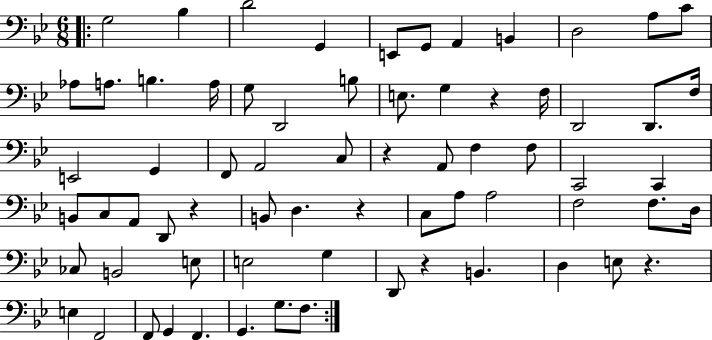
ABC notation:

X:1
T:
M:6/8
L:1/8
K:Bb clef=bass
|: G,4 B,2 | D4 G,,2 | =E,, G,, A,,2 =B,,2 | D,4 A, C |
_A, =A,3/2 =B,3 =A,/2 | G, D,,4 =B, | =E,3/2 G,2 z2 F,/2 | D,,4 D,,3/2 F,/2 |
=E,,4 G,,2 | F,, A,,4 C, | z2 A,, F,2 F, | C,,4 C,,2 |
=B,, C, A,, D,, z2 | =B,, D,3 z2 | C, A, A,4 | F,4 F,3/2 D,/2 |
_C, =B,,4 =E, | =E,4 G,2 | D,, z2 =B,,3 | D,2 =E, z3 |
=E,2 F,,4 | F,, G,,2 F,,3 | G,,3 G,3/2 F,3/2 :|